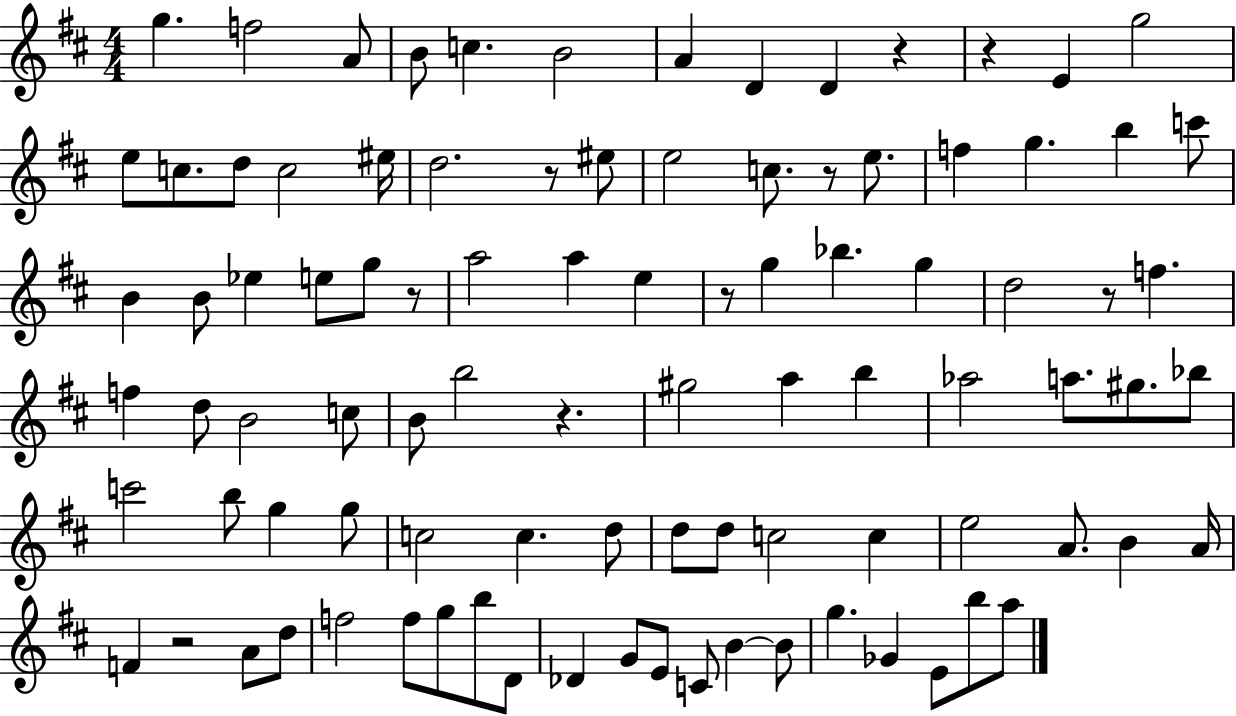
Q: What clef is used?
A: treble